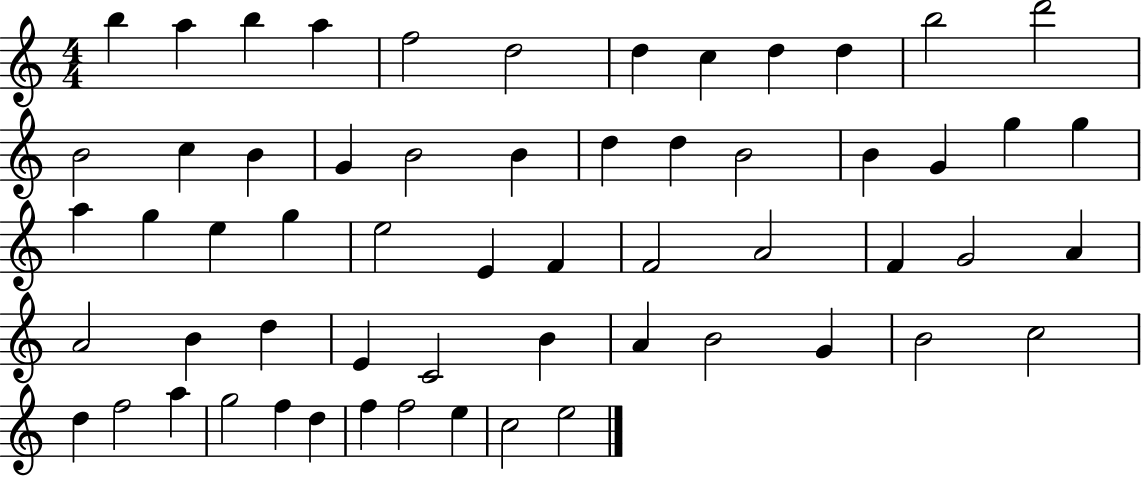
{
  \clef treble
  \numericTimeSignature
  \time 4/4
  \key c \major
  b''4 a''4 b''4 a''4 | f''2 d''2 | d''4 c''4 d''4 d''4 | b''2 d'''2 | \break b'2 c''4 b'4 | g'4 b'2 b'4 | d''4 d''4 b'2 | b'4 g'4 g''4 g''4 | \break a''4 g''4 e''4 g''4 | e''2 e'4 f'4 | f'2 a'2 | f'4 g'2 a'4 | \break a'2 b'4 d''4 | e'4 c'2 b'4 | a'4 b'2 g'4 | b'2 c''2 | \break d''4 f''2 a''4 | g''2 f''4 d''4 | f''4 f''2 e''4 | c''2 e''2 | \break \bar "|."
}